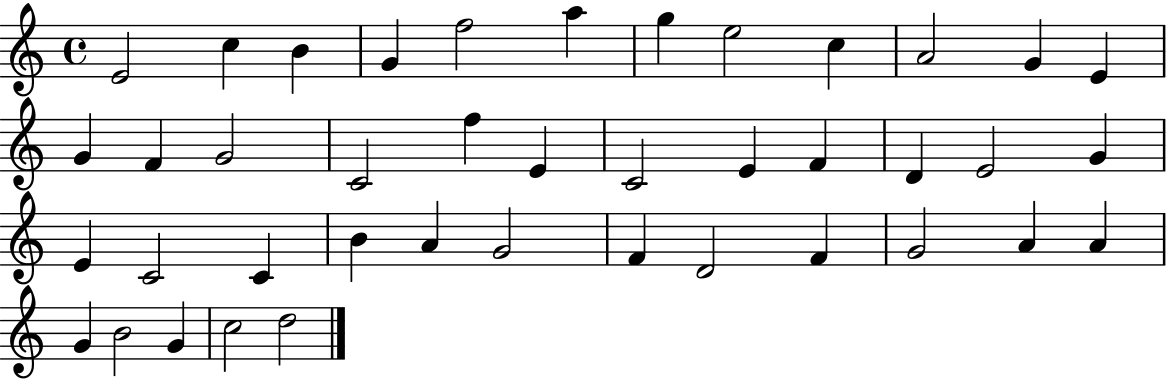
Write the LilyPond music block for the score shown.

{
  \clef treble
  \time 4/4
  \defaultTimeSignature
  \key c \major
  e'2 c''4 b'4 | g'4 f''2 a''4 | g''4 e''2 c''4 | a'2 g'4 e'4 | \break g'4 f'4 g'2 | c'2 f''4 e'4 | c'2 e'4 f'4 | d'4 e'2 g'4 | \break e'4 c'2 c'4 | b'4 a'4 g'2 | f'4 d'2 f'4 | g'2 a'4 a'4 | \break g'4 b'2 g'4 | c''2 d''2 | \bar "|."
}